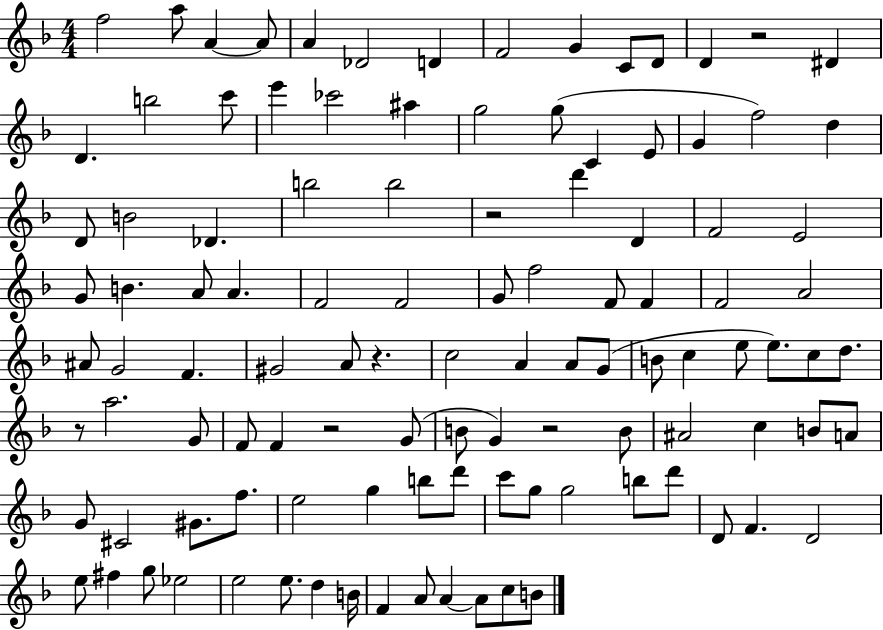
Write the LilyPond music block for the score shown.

{
  \clef treble
  \numericTimeSignature
  \time 4/4
  \key f \major
  f''2 a''8 a'4~ a'8 | a'4 des'2 d'4 | f'2 g'4 c'8 d'8 | d'4 r2 dis'4 | \break d'4. b''2 c'''8 | e'''4 ces'''2 ais''4 | g''2 g''8( c'4 e'8 | g'4 f''2) d''4 | \break d'8 b'2 des'4. | b''2 b''2 | r2 d'''4 d'4 | f'2 e'2 | \break g'8 b'4. a'8 a'4. | f'2 f'2 | g'8 f''2 f'8 f'4 | f'2 a'2 | \break ais'8 g'2 f'4. | gis'2 a'8 r4. | c''2 a'4 a'8 g'8( | b'8 c''4 e''8 e''8.) c''8 d''8. | \break r8 a''2. g'8 | f'8 f'4 r2 g'8( | b'8 g'4) r2 b'8 | ais'2 c''4 b'8 a'8 | \break g'8 cis'2 gis'8. f''8. | e''2 g''4 b''8 d'''8 | c'''8 g''8 g''2 b''8 d'''8 | d'8 f'4. d'2 | \break e''8 fis''4 g''8 ees''2 | e''2 e''8. d''4 b'16 | f'4 a'8 a'4~ a'8 c''8 b'8 | \bar "|."
}